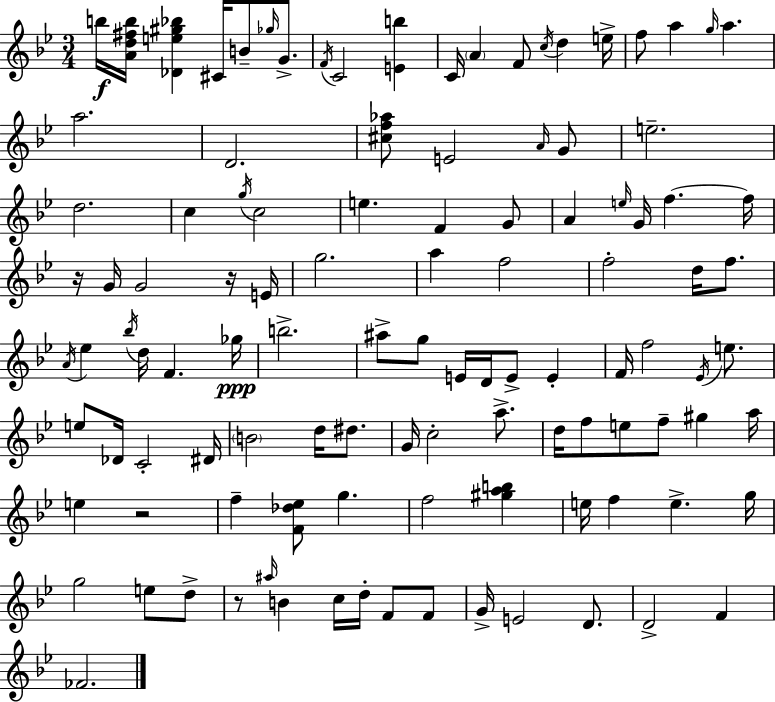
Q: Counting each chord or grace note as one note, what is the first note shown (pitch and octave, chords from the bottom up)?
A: B5